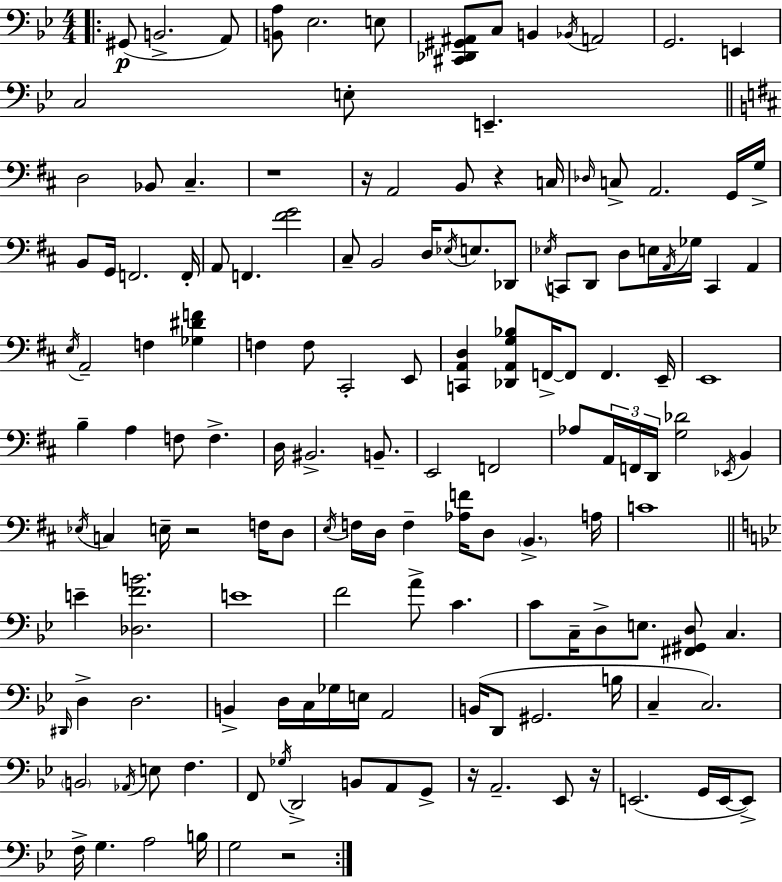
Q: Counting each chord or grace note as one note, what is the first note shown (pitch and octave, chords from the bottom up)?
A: G#2